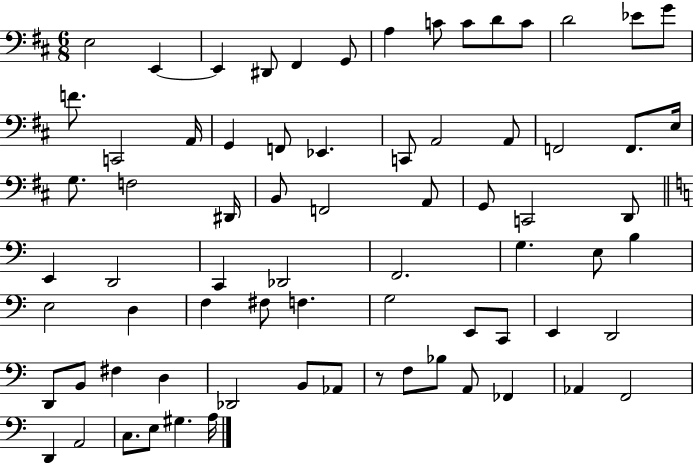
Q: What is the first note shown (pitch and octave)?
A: E3